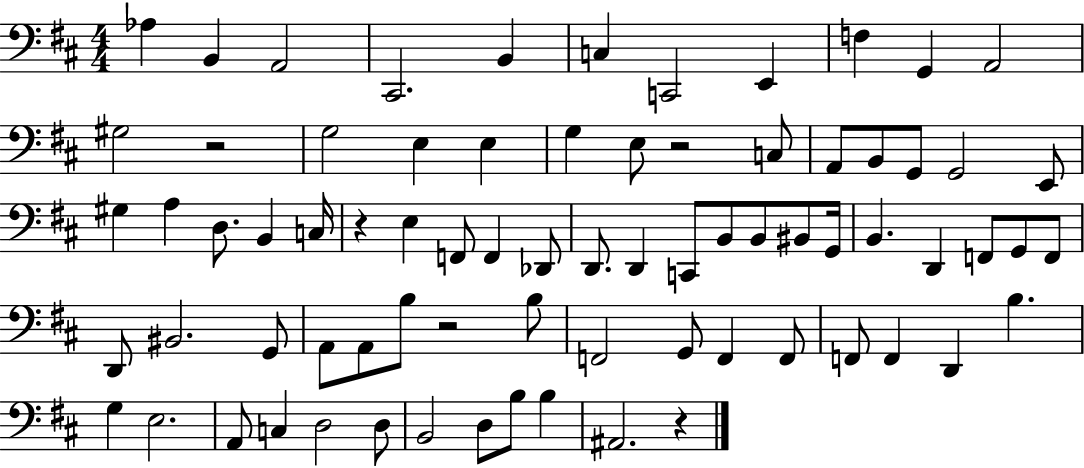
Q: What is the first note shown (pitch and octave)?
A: Ab3